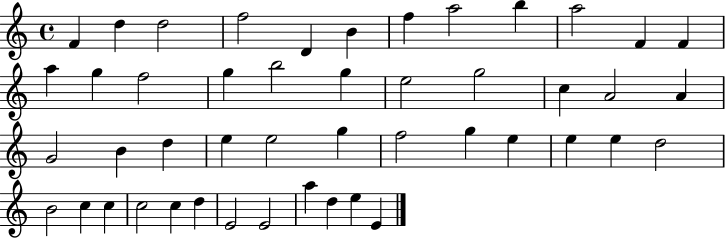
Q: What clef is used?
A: treble